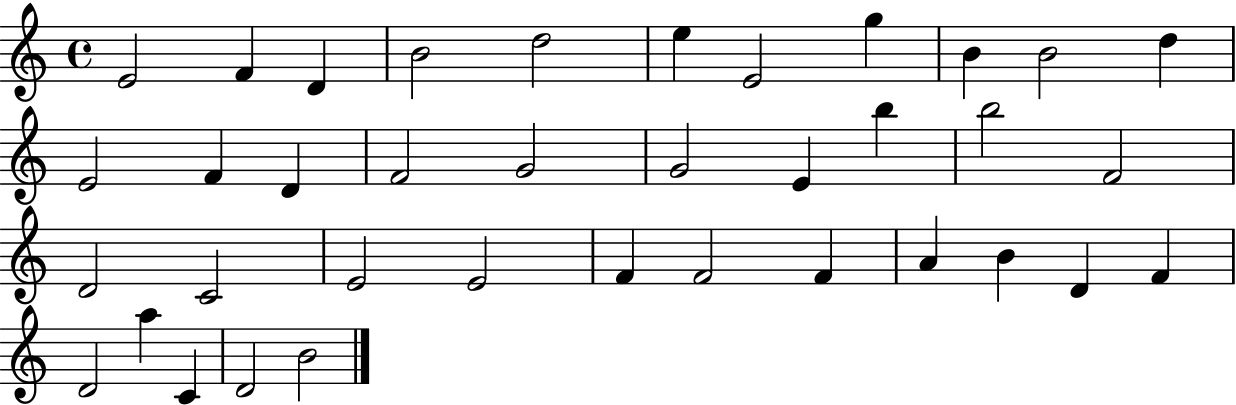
{
  \clef treble
  \time 4/4
  \defaultTimeSignature
  \key c \major
  e'2 f'4 d'4 | b'2 d''2 | e''4 e'2 g''4 | b'4 b'2 d''4 | \break e'2 f'4 d'4 | f'2 g'2 | g'2 e'4 b''4 | b''2 f'2 | \break d'2 c'2 | e'2 e'2 | f'4 f'2 f'4 | a'4 b'4 d'4 f'4 | \break d'2 a''4 c'4 | d'2 b'2 | \bar "|."
}